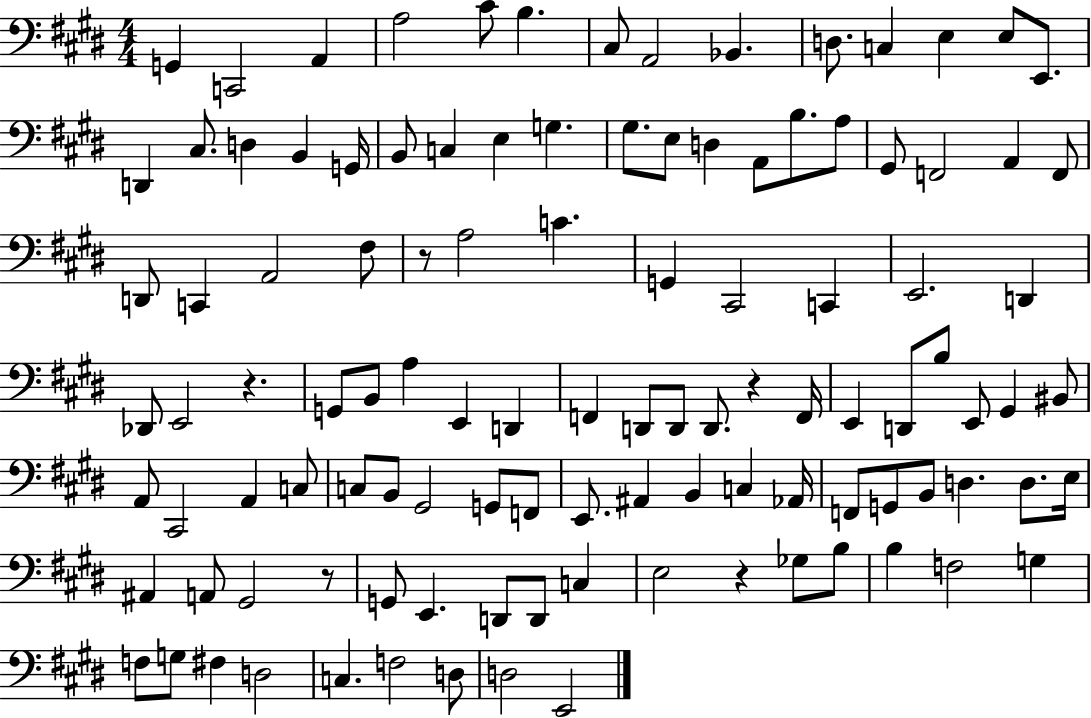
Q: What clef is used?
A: bass